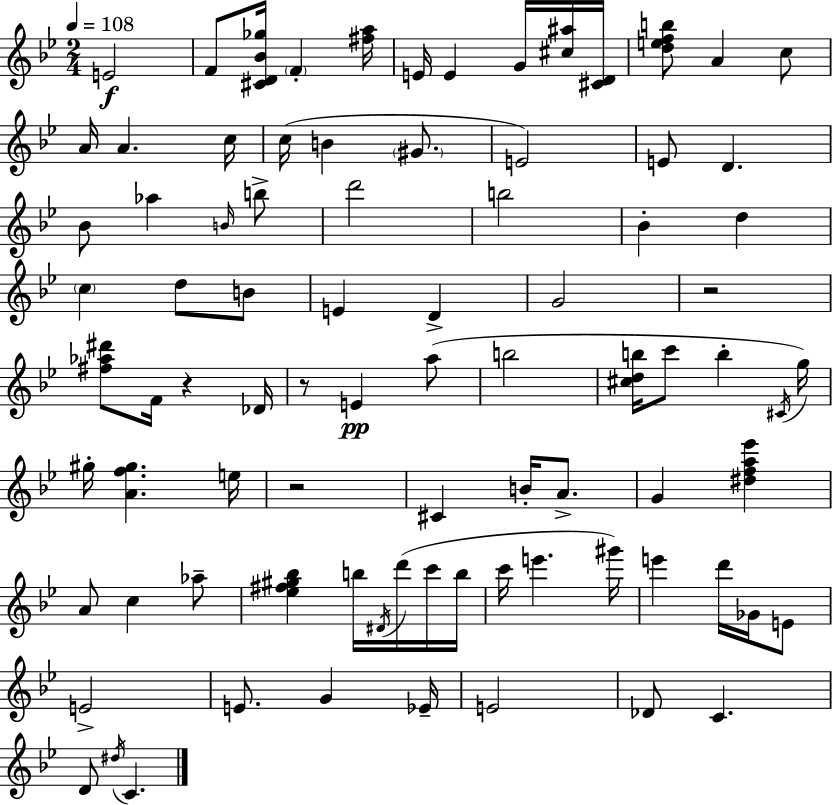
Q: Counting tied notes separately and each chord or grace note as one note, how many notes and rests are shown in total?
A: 85